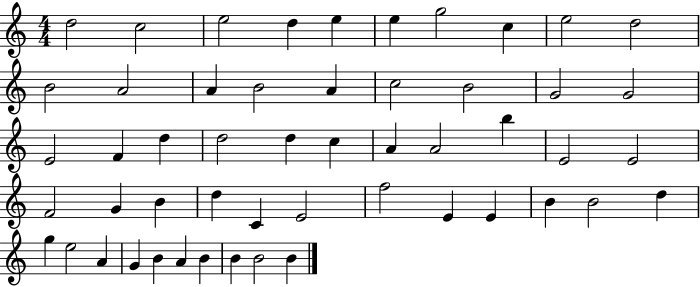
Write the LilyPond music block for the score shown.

{
  \clef treble
  \numericTimeSignature
  \time 4/4
  \key c \major
  d''2 c''2 | e''2 d''4 e''4 | e''4 g''2 c''4 | e''2 d''2 | \break b'2 a'2 | a'4 b'2 a'4 | c''2 b'2 | g'2 g'2 | \break e'2 f'4 d''4 | d''2 d''4 c''4 | a'4 a'2 b''4 | e'2 e'2 | \break f'2 g'4 b'4 | d''4 c'4 e'2 | f''2 e'4 e'4 | b'4 b'2 d''4 | \break g''4 e''2 a'4 | g'4 b'4 a'4 b'4 | b'4 b'2 b'4 | \bar "|."
}